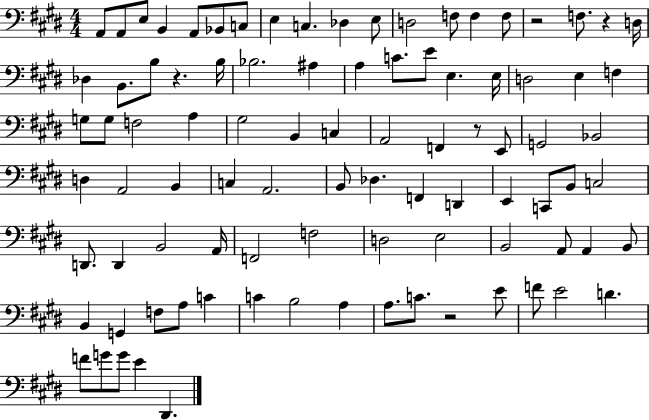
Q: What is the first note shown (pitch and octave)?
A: A2